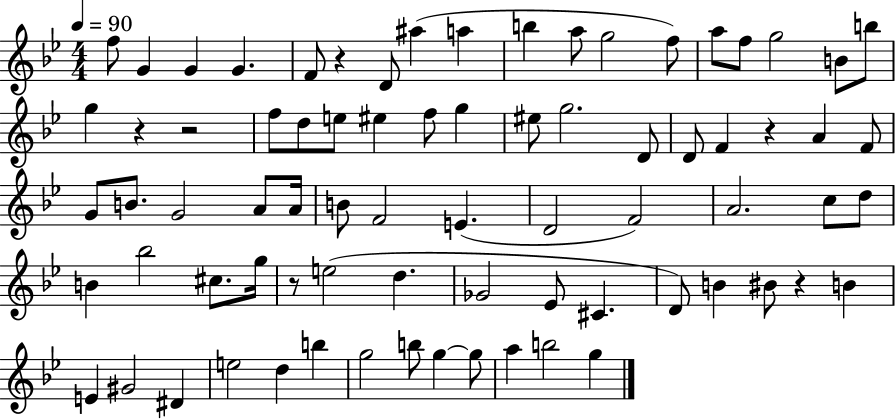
F5/e G4/q G4/q G4/q. F4/e R/q D4/e A#5/q A5/q B5/q A5/e G5/h F5/e A5/e F5/e G5/h B4/e B5/e G5/q R/q R/h F5/e D5/e E5/e E#5/q F5/e G5/q E#5/e G5/h. D4/e D4/e F4/q R/q A4/q F4/e G4/e B4/e. G4/h A4/e A4/s B4/e F4/h E4/q. D4/h F4/h A4/h. C5/e D5/e B4/q Bb5/h C#5/e. G5/s R/e E5/h D5/q. Gb4/h Eb4/e C#4/q. D4/e B4/q B#4/e R/q B4/q E4/q G#4/h D#4/q E5/h D5/q B5/q G5/h B5/e G5/q G5/e A5/q B5/h G5/q